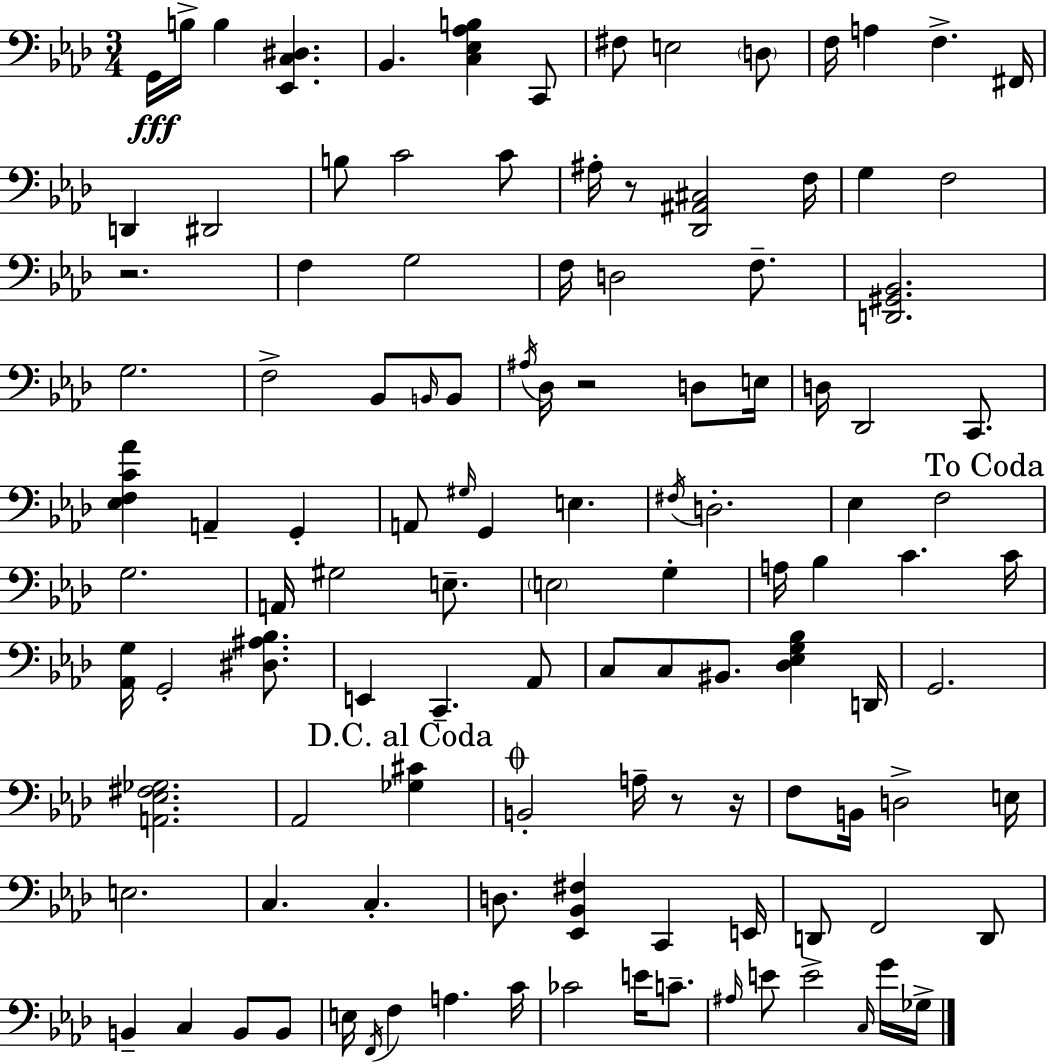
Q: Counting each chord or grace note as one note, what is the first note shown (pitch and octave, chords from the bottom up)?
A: G2